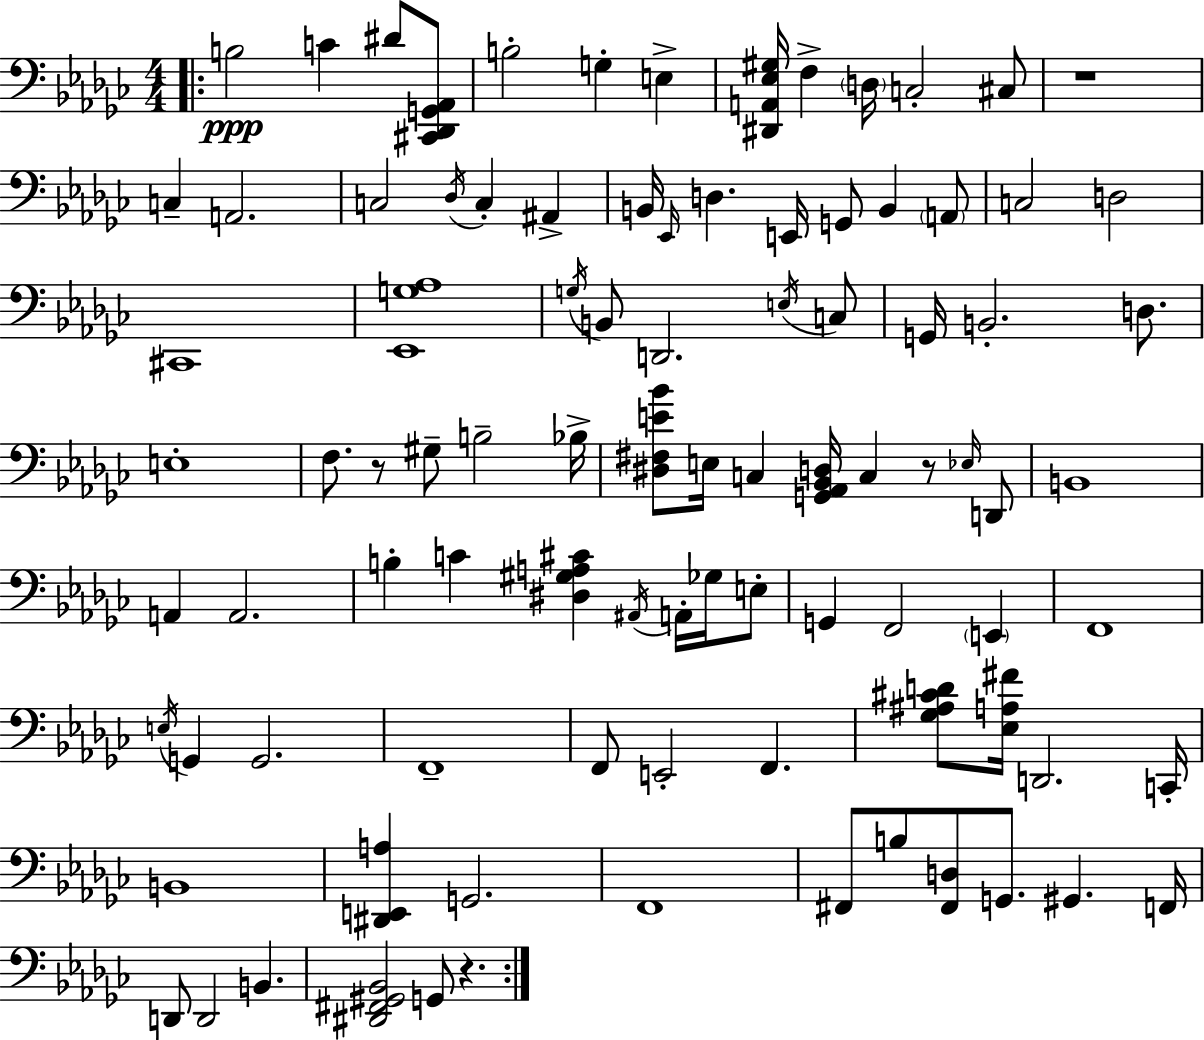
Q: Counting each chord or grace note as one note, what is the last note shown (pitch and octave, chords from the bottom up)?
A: G2